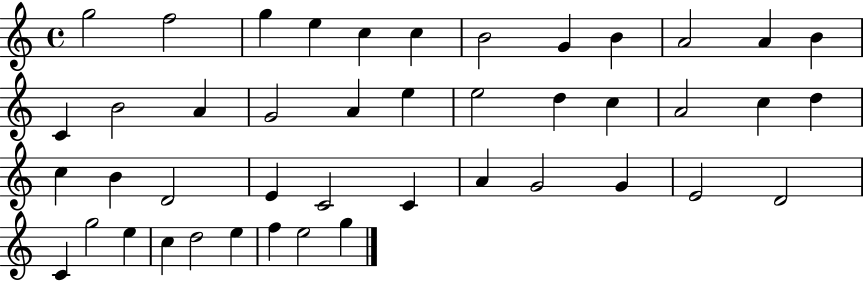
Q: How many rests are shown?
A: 0